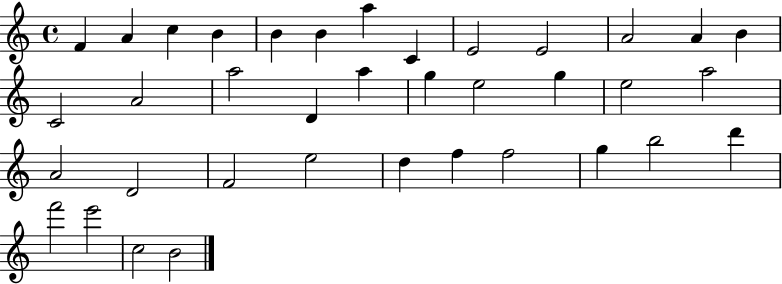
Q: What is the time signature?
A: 4/4